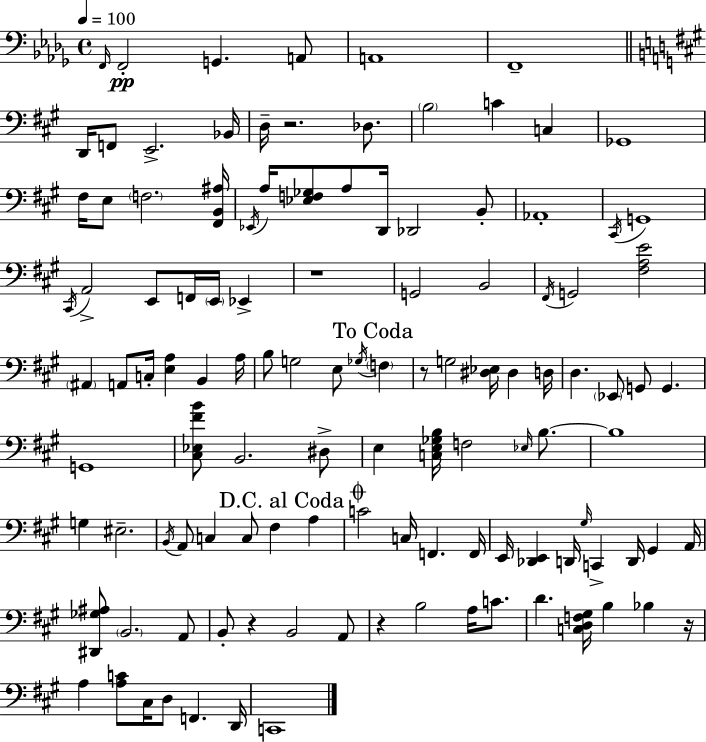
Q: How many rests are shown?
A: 6